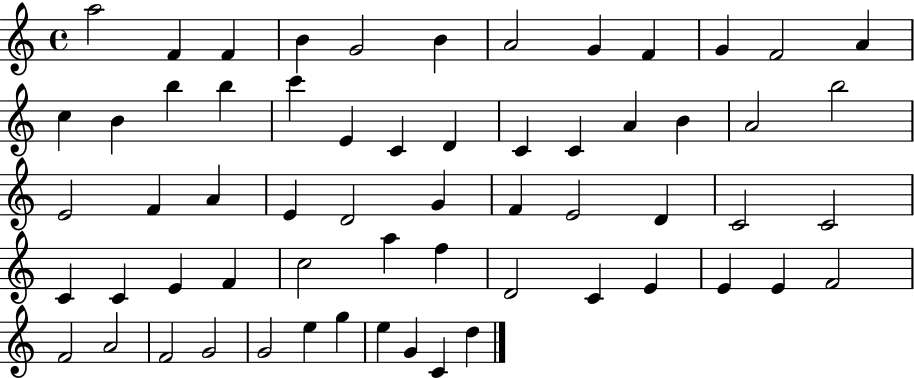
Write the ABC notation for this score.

X:1
T:
M:C
L:1/8
K:C
a4 F2 F2 | B2 G4 B2 | A4 G2 F2 | G2 F4 A2 |
c2 B2 b2 b2 | c'2 E2 C2 D2 | C2 C2 A2 B2 | A4 b4 |
E4 F2 A2 | E2 D4 G2 | F2 E4 D2 | C4 C4 |
C2 C2 E2 F2 | c4 a2 f2 | D4 C2 E2 | E2 E2 F4 |
F4 A4 | F4 G4 | G4 e2 g2 | e2 G2 C2 d2 |]